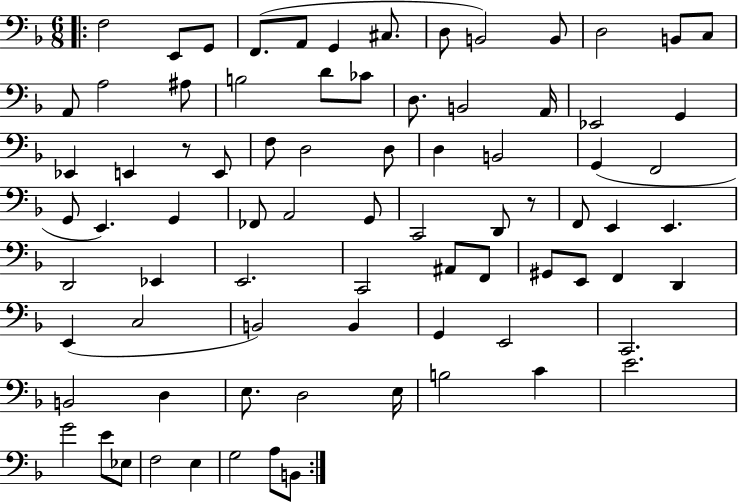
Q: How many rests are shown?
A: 2